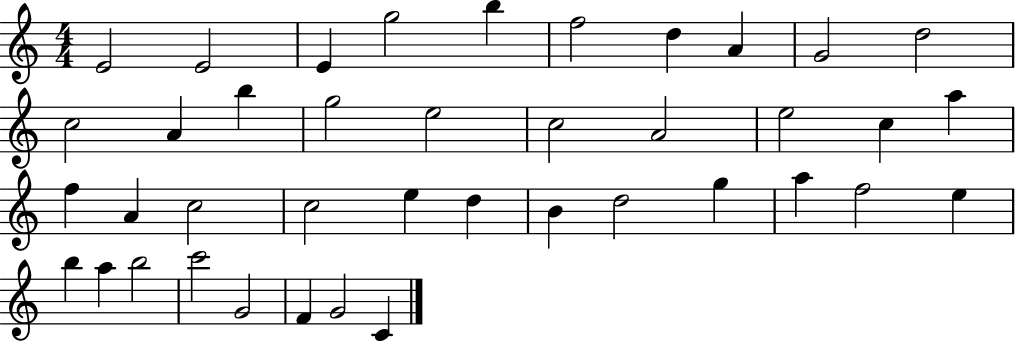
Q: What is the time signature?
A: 4/4